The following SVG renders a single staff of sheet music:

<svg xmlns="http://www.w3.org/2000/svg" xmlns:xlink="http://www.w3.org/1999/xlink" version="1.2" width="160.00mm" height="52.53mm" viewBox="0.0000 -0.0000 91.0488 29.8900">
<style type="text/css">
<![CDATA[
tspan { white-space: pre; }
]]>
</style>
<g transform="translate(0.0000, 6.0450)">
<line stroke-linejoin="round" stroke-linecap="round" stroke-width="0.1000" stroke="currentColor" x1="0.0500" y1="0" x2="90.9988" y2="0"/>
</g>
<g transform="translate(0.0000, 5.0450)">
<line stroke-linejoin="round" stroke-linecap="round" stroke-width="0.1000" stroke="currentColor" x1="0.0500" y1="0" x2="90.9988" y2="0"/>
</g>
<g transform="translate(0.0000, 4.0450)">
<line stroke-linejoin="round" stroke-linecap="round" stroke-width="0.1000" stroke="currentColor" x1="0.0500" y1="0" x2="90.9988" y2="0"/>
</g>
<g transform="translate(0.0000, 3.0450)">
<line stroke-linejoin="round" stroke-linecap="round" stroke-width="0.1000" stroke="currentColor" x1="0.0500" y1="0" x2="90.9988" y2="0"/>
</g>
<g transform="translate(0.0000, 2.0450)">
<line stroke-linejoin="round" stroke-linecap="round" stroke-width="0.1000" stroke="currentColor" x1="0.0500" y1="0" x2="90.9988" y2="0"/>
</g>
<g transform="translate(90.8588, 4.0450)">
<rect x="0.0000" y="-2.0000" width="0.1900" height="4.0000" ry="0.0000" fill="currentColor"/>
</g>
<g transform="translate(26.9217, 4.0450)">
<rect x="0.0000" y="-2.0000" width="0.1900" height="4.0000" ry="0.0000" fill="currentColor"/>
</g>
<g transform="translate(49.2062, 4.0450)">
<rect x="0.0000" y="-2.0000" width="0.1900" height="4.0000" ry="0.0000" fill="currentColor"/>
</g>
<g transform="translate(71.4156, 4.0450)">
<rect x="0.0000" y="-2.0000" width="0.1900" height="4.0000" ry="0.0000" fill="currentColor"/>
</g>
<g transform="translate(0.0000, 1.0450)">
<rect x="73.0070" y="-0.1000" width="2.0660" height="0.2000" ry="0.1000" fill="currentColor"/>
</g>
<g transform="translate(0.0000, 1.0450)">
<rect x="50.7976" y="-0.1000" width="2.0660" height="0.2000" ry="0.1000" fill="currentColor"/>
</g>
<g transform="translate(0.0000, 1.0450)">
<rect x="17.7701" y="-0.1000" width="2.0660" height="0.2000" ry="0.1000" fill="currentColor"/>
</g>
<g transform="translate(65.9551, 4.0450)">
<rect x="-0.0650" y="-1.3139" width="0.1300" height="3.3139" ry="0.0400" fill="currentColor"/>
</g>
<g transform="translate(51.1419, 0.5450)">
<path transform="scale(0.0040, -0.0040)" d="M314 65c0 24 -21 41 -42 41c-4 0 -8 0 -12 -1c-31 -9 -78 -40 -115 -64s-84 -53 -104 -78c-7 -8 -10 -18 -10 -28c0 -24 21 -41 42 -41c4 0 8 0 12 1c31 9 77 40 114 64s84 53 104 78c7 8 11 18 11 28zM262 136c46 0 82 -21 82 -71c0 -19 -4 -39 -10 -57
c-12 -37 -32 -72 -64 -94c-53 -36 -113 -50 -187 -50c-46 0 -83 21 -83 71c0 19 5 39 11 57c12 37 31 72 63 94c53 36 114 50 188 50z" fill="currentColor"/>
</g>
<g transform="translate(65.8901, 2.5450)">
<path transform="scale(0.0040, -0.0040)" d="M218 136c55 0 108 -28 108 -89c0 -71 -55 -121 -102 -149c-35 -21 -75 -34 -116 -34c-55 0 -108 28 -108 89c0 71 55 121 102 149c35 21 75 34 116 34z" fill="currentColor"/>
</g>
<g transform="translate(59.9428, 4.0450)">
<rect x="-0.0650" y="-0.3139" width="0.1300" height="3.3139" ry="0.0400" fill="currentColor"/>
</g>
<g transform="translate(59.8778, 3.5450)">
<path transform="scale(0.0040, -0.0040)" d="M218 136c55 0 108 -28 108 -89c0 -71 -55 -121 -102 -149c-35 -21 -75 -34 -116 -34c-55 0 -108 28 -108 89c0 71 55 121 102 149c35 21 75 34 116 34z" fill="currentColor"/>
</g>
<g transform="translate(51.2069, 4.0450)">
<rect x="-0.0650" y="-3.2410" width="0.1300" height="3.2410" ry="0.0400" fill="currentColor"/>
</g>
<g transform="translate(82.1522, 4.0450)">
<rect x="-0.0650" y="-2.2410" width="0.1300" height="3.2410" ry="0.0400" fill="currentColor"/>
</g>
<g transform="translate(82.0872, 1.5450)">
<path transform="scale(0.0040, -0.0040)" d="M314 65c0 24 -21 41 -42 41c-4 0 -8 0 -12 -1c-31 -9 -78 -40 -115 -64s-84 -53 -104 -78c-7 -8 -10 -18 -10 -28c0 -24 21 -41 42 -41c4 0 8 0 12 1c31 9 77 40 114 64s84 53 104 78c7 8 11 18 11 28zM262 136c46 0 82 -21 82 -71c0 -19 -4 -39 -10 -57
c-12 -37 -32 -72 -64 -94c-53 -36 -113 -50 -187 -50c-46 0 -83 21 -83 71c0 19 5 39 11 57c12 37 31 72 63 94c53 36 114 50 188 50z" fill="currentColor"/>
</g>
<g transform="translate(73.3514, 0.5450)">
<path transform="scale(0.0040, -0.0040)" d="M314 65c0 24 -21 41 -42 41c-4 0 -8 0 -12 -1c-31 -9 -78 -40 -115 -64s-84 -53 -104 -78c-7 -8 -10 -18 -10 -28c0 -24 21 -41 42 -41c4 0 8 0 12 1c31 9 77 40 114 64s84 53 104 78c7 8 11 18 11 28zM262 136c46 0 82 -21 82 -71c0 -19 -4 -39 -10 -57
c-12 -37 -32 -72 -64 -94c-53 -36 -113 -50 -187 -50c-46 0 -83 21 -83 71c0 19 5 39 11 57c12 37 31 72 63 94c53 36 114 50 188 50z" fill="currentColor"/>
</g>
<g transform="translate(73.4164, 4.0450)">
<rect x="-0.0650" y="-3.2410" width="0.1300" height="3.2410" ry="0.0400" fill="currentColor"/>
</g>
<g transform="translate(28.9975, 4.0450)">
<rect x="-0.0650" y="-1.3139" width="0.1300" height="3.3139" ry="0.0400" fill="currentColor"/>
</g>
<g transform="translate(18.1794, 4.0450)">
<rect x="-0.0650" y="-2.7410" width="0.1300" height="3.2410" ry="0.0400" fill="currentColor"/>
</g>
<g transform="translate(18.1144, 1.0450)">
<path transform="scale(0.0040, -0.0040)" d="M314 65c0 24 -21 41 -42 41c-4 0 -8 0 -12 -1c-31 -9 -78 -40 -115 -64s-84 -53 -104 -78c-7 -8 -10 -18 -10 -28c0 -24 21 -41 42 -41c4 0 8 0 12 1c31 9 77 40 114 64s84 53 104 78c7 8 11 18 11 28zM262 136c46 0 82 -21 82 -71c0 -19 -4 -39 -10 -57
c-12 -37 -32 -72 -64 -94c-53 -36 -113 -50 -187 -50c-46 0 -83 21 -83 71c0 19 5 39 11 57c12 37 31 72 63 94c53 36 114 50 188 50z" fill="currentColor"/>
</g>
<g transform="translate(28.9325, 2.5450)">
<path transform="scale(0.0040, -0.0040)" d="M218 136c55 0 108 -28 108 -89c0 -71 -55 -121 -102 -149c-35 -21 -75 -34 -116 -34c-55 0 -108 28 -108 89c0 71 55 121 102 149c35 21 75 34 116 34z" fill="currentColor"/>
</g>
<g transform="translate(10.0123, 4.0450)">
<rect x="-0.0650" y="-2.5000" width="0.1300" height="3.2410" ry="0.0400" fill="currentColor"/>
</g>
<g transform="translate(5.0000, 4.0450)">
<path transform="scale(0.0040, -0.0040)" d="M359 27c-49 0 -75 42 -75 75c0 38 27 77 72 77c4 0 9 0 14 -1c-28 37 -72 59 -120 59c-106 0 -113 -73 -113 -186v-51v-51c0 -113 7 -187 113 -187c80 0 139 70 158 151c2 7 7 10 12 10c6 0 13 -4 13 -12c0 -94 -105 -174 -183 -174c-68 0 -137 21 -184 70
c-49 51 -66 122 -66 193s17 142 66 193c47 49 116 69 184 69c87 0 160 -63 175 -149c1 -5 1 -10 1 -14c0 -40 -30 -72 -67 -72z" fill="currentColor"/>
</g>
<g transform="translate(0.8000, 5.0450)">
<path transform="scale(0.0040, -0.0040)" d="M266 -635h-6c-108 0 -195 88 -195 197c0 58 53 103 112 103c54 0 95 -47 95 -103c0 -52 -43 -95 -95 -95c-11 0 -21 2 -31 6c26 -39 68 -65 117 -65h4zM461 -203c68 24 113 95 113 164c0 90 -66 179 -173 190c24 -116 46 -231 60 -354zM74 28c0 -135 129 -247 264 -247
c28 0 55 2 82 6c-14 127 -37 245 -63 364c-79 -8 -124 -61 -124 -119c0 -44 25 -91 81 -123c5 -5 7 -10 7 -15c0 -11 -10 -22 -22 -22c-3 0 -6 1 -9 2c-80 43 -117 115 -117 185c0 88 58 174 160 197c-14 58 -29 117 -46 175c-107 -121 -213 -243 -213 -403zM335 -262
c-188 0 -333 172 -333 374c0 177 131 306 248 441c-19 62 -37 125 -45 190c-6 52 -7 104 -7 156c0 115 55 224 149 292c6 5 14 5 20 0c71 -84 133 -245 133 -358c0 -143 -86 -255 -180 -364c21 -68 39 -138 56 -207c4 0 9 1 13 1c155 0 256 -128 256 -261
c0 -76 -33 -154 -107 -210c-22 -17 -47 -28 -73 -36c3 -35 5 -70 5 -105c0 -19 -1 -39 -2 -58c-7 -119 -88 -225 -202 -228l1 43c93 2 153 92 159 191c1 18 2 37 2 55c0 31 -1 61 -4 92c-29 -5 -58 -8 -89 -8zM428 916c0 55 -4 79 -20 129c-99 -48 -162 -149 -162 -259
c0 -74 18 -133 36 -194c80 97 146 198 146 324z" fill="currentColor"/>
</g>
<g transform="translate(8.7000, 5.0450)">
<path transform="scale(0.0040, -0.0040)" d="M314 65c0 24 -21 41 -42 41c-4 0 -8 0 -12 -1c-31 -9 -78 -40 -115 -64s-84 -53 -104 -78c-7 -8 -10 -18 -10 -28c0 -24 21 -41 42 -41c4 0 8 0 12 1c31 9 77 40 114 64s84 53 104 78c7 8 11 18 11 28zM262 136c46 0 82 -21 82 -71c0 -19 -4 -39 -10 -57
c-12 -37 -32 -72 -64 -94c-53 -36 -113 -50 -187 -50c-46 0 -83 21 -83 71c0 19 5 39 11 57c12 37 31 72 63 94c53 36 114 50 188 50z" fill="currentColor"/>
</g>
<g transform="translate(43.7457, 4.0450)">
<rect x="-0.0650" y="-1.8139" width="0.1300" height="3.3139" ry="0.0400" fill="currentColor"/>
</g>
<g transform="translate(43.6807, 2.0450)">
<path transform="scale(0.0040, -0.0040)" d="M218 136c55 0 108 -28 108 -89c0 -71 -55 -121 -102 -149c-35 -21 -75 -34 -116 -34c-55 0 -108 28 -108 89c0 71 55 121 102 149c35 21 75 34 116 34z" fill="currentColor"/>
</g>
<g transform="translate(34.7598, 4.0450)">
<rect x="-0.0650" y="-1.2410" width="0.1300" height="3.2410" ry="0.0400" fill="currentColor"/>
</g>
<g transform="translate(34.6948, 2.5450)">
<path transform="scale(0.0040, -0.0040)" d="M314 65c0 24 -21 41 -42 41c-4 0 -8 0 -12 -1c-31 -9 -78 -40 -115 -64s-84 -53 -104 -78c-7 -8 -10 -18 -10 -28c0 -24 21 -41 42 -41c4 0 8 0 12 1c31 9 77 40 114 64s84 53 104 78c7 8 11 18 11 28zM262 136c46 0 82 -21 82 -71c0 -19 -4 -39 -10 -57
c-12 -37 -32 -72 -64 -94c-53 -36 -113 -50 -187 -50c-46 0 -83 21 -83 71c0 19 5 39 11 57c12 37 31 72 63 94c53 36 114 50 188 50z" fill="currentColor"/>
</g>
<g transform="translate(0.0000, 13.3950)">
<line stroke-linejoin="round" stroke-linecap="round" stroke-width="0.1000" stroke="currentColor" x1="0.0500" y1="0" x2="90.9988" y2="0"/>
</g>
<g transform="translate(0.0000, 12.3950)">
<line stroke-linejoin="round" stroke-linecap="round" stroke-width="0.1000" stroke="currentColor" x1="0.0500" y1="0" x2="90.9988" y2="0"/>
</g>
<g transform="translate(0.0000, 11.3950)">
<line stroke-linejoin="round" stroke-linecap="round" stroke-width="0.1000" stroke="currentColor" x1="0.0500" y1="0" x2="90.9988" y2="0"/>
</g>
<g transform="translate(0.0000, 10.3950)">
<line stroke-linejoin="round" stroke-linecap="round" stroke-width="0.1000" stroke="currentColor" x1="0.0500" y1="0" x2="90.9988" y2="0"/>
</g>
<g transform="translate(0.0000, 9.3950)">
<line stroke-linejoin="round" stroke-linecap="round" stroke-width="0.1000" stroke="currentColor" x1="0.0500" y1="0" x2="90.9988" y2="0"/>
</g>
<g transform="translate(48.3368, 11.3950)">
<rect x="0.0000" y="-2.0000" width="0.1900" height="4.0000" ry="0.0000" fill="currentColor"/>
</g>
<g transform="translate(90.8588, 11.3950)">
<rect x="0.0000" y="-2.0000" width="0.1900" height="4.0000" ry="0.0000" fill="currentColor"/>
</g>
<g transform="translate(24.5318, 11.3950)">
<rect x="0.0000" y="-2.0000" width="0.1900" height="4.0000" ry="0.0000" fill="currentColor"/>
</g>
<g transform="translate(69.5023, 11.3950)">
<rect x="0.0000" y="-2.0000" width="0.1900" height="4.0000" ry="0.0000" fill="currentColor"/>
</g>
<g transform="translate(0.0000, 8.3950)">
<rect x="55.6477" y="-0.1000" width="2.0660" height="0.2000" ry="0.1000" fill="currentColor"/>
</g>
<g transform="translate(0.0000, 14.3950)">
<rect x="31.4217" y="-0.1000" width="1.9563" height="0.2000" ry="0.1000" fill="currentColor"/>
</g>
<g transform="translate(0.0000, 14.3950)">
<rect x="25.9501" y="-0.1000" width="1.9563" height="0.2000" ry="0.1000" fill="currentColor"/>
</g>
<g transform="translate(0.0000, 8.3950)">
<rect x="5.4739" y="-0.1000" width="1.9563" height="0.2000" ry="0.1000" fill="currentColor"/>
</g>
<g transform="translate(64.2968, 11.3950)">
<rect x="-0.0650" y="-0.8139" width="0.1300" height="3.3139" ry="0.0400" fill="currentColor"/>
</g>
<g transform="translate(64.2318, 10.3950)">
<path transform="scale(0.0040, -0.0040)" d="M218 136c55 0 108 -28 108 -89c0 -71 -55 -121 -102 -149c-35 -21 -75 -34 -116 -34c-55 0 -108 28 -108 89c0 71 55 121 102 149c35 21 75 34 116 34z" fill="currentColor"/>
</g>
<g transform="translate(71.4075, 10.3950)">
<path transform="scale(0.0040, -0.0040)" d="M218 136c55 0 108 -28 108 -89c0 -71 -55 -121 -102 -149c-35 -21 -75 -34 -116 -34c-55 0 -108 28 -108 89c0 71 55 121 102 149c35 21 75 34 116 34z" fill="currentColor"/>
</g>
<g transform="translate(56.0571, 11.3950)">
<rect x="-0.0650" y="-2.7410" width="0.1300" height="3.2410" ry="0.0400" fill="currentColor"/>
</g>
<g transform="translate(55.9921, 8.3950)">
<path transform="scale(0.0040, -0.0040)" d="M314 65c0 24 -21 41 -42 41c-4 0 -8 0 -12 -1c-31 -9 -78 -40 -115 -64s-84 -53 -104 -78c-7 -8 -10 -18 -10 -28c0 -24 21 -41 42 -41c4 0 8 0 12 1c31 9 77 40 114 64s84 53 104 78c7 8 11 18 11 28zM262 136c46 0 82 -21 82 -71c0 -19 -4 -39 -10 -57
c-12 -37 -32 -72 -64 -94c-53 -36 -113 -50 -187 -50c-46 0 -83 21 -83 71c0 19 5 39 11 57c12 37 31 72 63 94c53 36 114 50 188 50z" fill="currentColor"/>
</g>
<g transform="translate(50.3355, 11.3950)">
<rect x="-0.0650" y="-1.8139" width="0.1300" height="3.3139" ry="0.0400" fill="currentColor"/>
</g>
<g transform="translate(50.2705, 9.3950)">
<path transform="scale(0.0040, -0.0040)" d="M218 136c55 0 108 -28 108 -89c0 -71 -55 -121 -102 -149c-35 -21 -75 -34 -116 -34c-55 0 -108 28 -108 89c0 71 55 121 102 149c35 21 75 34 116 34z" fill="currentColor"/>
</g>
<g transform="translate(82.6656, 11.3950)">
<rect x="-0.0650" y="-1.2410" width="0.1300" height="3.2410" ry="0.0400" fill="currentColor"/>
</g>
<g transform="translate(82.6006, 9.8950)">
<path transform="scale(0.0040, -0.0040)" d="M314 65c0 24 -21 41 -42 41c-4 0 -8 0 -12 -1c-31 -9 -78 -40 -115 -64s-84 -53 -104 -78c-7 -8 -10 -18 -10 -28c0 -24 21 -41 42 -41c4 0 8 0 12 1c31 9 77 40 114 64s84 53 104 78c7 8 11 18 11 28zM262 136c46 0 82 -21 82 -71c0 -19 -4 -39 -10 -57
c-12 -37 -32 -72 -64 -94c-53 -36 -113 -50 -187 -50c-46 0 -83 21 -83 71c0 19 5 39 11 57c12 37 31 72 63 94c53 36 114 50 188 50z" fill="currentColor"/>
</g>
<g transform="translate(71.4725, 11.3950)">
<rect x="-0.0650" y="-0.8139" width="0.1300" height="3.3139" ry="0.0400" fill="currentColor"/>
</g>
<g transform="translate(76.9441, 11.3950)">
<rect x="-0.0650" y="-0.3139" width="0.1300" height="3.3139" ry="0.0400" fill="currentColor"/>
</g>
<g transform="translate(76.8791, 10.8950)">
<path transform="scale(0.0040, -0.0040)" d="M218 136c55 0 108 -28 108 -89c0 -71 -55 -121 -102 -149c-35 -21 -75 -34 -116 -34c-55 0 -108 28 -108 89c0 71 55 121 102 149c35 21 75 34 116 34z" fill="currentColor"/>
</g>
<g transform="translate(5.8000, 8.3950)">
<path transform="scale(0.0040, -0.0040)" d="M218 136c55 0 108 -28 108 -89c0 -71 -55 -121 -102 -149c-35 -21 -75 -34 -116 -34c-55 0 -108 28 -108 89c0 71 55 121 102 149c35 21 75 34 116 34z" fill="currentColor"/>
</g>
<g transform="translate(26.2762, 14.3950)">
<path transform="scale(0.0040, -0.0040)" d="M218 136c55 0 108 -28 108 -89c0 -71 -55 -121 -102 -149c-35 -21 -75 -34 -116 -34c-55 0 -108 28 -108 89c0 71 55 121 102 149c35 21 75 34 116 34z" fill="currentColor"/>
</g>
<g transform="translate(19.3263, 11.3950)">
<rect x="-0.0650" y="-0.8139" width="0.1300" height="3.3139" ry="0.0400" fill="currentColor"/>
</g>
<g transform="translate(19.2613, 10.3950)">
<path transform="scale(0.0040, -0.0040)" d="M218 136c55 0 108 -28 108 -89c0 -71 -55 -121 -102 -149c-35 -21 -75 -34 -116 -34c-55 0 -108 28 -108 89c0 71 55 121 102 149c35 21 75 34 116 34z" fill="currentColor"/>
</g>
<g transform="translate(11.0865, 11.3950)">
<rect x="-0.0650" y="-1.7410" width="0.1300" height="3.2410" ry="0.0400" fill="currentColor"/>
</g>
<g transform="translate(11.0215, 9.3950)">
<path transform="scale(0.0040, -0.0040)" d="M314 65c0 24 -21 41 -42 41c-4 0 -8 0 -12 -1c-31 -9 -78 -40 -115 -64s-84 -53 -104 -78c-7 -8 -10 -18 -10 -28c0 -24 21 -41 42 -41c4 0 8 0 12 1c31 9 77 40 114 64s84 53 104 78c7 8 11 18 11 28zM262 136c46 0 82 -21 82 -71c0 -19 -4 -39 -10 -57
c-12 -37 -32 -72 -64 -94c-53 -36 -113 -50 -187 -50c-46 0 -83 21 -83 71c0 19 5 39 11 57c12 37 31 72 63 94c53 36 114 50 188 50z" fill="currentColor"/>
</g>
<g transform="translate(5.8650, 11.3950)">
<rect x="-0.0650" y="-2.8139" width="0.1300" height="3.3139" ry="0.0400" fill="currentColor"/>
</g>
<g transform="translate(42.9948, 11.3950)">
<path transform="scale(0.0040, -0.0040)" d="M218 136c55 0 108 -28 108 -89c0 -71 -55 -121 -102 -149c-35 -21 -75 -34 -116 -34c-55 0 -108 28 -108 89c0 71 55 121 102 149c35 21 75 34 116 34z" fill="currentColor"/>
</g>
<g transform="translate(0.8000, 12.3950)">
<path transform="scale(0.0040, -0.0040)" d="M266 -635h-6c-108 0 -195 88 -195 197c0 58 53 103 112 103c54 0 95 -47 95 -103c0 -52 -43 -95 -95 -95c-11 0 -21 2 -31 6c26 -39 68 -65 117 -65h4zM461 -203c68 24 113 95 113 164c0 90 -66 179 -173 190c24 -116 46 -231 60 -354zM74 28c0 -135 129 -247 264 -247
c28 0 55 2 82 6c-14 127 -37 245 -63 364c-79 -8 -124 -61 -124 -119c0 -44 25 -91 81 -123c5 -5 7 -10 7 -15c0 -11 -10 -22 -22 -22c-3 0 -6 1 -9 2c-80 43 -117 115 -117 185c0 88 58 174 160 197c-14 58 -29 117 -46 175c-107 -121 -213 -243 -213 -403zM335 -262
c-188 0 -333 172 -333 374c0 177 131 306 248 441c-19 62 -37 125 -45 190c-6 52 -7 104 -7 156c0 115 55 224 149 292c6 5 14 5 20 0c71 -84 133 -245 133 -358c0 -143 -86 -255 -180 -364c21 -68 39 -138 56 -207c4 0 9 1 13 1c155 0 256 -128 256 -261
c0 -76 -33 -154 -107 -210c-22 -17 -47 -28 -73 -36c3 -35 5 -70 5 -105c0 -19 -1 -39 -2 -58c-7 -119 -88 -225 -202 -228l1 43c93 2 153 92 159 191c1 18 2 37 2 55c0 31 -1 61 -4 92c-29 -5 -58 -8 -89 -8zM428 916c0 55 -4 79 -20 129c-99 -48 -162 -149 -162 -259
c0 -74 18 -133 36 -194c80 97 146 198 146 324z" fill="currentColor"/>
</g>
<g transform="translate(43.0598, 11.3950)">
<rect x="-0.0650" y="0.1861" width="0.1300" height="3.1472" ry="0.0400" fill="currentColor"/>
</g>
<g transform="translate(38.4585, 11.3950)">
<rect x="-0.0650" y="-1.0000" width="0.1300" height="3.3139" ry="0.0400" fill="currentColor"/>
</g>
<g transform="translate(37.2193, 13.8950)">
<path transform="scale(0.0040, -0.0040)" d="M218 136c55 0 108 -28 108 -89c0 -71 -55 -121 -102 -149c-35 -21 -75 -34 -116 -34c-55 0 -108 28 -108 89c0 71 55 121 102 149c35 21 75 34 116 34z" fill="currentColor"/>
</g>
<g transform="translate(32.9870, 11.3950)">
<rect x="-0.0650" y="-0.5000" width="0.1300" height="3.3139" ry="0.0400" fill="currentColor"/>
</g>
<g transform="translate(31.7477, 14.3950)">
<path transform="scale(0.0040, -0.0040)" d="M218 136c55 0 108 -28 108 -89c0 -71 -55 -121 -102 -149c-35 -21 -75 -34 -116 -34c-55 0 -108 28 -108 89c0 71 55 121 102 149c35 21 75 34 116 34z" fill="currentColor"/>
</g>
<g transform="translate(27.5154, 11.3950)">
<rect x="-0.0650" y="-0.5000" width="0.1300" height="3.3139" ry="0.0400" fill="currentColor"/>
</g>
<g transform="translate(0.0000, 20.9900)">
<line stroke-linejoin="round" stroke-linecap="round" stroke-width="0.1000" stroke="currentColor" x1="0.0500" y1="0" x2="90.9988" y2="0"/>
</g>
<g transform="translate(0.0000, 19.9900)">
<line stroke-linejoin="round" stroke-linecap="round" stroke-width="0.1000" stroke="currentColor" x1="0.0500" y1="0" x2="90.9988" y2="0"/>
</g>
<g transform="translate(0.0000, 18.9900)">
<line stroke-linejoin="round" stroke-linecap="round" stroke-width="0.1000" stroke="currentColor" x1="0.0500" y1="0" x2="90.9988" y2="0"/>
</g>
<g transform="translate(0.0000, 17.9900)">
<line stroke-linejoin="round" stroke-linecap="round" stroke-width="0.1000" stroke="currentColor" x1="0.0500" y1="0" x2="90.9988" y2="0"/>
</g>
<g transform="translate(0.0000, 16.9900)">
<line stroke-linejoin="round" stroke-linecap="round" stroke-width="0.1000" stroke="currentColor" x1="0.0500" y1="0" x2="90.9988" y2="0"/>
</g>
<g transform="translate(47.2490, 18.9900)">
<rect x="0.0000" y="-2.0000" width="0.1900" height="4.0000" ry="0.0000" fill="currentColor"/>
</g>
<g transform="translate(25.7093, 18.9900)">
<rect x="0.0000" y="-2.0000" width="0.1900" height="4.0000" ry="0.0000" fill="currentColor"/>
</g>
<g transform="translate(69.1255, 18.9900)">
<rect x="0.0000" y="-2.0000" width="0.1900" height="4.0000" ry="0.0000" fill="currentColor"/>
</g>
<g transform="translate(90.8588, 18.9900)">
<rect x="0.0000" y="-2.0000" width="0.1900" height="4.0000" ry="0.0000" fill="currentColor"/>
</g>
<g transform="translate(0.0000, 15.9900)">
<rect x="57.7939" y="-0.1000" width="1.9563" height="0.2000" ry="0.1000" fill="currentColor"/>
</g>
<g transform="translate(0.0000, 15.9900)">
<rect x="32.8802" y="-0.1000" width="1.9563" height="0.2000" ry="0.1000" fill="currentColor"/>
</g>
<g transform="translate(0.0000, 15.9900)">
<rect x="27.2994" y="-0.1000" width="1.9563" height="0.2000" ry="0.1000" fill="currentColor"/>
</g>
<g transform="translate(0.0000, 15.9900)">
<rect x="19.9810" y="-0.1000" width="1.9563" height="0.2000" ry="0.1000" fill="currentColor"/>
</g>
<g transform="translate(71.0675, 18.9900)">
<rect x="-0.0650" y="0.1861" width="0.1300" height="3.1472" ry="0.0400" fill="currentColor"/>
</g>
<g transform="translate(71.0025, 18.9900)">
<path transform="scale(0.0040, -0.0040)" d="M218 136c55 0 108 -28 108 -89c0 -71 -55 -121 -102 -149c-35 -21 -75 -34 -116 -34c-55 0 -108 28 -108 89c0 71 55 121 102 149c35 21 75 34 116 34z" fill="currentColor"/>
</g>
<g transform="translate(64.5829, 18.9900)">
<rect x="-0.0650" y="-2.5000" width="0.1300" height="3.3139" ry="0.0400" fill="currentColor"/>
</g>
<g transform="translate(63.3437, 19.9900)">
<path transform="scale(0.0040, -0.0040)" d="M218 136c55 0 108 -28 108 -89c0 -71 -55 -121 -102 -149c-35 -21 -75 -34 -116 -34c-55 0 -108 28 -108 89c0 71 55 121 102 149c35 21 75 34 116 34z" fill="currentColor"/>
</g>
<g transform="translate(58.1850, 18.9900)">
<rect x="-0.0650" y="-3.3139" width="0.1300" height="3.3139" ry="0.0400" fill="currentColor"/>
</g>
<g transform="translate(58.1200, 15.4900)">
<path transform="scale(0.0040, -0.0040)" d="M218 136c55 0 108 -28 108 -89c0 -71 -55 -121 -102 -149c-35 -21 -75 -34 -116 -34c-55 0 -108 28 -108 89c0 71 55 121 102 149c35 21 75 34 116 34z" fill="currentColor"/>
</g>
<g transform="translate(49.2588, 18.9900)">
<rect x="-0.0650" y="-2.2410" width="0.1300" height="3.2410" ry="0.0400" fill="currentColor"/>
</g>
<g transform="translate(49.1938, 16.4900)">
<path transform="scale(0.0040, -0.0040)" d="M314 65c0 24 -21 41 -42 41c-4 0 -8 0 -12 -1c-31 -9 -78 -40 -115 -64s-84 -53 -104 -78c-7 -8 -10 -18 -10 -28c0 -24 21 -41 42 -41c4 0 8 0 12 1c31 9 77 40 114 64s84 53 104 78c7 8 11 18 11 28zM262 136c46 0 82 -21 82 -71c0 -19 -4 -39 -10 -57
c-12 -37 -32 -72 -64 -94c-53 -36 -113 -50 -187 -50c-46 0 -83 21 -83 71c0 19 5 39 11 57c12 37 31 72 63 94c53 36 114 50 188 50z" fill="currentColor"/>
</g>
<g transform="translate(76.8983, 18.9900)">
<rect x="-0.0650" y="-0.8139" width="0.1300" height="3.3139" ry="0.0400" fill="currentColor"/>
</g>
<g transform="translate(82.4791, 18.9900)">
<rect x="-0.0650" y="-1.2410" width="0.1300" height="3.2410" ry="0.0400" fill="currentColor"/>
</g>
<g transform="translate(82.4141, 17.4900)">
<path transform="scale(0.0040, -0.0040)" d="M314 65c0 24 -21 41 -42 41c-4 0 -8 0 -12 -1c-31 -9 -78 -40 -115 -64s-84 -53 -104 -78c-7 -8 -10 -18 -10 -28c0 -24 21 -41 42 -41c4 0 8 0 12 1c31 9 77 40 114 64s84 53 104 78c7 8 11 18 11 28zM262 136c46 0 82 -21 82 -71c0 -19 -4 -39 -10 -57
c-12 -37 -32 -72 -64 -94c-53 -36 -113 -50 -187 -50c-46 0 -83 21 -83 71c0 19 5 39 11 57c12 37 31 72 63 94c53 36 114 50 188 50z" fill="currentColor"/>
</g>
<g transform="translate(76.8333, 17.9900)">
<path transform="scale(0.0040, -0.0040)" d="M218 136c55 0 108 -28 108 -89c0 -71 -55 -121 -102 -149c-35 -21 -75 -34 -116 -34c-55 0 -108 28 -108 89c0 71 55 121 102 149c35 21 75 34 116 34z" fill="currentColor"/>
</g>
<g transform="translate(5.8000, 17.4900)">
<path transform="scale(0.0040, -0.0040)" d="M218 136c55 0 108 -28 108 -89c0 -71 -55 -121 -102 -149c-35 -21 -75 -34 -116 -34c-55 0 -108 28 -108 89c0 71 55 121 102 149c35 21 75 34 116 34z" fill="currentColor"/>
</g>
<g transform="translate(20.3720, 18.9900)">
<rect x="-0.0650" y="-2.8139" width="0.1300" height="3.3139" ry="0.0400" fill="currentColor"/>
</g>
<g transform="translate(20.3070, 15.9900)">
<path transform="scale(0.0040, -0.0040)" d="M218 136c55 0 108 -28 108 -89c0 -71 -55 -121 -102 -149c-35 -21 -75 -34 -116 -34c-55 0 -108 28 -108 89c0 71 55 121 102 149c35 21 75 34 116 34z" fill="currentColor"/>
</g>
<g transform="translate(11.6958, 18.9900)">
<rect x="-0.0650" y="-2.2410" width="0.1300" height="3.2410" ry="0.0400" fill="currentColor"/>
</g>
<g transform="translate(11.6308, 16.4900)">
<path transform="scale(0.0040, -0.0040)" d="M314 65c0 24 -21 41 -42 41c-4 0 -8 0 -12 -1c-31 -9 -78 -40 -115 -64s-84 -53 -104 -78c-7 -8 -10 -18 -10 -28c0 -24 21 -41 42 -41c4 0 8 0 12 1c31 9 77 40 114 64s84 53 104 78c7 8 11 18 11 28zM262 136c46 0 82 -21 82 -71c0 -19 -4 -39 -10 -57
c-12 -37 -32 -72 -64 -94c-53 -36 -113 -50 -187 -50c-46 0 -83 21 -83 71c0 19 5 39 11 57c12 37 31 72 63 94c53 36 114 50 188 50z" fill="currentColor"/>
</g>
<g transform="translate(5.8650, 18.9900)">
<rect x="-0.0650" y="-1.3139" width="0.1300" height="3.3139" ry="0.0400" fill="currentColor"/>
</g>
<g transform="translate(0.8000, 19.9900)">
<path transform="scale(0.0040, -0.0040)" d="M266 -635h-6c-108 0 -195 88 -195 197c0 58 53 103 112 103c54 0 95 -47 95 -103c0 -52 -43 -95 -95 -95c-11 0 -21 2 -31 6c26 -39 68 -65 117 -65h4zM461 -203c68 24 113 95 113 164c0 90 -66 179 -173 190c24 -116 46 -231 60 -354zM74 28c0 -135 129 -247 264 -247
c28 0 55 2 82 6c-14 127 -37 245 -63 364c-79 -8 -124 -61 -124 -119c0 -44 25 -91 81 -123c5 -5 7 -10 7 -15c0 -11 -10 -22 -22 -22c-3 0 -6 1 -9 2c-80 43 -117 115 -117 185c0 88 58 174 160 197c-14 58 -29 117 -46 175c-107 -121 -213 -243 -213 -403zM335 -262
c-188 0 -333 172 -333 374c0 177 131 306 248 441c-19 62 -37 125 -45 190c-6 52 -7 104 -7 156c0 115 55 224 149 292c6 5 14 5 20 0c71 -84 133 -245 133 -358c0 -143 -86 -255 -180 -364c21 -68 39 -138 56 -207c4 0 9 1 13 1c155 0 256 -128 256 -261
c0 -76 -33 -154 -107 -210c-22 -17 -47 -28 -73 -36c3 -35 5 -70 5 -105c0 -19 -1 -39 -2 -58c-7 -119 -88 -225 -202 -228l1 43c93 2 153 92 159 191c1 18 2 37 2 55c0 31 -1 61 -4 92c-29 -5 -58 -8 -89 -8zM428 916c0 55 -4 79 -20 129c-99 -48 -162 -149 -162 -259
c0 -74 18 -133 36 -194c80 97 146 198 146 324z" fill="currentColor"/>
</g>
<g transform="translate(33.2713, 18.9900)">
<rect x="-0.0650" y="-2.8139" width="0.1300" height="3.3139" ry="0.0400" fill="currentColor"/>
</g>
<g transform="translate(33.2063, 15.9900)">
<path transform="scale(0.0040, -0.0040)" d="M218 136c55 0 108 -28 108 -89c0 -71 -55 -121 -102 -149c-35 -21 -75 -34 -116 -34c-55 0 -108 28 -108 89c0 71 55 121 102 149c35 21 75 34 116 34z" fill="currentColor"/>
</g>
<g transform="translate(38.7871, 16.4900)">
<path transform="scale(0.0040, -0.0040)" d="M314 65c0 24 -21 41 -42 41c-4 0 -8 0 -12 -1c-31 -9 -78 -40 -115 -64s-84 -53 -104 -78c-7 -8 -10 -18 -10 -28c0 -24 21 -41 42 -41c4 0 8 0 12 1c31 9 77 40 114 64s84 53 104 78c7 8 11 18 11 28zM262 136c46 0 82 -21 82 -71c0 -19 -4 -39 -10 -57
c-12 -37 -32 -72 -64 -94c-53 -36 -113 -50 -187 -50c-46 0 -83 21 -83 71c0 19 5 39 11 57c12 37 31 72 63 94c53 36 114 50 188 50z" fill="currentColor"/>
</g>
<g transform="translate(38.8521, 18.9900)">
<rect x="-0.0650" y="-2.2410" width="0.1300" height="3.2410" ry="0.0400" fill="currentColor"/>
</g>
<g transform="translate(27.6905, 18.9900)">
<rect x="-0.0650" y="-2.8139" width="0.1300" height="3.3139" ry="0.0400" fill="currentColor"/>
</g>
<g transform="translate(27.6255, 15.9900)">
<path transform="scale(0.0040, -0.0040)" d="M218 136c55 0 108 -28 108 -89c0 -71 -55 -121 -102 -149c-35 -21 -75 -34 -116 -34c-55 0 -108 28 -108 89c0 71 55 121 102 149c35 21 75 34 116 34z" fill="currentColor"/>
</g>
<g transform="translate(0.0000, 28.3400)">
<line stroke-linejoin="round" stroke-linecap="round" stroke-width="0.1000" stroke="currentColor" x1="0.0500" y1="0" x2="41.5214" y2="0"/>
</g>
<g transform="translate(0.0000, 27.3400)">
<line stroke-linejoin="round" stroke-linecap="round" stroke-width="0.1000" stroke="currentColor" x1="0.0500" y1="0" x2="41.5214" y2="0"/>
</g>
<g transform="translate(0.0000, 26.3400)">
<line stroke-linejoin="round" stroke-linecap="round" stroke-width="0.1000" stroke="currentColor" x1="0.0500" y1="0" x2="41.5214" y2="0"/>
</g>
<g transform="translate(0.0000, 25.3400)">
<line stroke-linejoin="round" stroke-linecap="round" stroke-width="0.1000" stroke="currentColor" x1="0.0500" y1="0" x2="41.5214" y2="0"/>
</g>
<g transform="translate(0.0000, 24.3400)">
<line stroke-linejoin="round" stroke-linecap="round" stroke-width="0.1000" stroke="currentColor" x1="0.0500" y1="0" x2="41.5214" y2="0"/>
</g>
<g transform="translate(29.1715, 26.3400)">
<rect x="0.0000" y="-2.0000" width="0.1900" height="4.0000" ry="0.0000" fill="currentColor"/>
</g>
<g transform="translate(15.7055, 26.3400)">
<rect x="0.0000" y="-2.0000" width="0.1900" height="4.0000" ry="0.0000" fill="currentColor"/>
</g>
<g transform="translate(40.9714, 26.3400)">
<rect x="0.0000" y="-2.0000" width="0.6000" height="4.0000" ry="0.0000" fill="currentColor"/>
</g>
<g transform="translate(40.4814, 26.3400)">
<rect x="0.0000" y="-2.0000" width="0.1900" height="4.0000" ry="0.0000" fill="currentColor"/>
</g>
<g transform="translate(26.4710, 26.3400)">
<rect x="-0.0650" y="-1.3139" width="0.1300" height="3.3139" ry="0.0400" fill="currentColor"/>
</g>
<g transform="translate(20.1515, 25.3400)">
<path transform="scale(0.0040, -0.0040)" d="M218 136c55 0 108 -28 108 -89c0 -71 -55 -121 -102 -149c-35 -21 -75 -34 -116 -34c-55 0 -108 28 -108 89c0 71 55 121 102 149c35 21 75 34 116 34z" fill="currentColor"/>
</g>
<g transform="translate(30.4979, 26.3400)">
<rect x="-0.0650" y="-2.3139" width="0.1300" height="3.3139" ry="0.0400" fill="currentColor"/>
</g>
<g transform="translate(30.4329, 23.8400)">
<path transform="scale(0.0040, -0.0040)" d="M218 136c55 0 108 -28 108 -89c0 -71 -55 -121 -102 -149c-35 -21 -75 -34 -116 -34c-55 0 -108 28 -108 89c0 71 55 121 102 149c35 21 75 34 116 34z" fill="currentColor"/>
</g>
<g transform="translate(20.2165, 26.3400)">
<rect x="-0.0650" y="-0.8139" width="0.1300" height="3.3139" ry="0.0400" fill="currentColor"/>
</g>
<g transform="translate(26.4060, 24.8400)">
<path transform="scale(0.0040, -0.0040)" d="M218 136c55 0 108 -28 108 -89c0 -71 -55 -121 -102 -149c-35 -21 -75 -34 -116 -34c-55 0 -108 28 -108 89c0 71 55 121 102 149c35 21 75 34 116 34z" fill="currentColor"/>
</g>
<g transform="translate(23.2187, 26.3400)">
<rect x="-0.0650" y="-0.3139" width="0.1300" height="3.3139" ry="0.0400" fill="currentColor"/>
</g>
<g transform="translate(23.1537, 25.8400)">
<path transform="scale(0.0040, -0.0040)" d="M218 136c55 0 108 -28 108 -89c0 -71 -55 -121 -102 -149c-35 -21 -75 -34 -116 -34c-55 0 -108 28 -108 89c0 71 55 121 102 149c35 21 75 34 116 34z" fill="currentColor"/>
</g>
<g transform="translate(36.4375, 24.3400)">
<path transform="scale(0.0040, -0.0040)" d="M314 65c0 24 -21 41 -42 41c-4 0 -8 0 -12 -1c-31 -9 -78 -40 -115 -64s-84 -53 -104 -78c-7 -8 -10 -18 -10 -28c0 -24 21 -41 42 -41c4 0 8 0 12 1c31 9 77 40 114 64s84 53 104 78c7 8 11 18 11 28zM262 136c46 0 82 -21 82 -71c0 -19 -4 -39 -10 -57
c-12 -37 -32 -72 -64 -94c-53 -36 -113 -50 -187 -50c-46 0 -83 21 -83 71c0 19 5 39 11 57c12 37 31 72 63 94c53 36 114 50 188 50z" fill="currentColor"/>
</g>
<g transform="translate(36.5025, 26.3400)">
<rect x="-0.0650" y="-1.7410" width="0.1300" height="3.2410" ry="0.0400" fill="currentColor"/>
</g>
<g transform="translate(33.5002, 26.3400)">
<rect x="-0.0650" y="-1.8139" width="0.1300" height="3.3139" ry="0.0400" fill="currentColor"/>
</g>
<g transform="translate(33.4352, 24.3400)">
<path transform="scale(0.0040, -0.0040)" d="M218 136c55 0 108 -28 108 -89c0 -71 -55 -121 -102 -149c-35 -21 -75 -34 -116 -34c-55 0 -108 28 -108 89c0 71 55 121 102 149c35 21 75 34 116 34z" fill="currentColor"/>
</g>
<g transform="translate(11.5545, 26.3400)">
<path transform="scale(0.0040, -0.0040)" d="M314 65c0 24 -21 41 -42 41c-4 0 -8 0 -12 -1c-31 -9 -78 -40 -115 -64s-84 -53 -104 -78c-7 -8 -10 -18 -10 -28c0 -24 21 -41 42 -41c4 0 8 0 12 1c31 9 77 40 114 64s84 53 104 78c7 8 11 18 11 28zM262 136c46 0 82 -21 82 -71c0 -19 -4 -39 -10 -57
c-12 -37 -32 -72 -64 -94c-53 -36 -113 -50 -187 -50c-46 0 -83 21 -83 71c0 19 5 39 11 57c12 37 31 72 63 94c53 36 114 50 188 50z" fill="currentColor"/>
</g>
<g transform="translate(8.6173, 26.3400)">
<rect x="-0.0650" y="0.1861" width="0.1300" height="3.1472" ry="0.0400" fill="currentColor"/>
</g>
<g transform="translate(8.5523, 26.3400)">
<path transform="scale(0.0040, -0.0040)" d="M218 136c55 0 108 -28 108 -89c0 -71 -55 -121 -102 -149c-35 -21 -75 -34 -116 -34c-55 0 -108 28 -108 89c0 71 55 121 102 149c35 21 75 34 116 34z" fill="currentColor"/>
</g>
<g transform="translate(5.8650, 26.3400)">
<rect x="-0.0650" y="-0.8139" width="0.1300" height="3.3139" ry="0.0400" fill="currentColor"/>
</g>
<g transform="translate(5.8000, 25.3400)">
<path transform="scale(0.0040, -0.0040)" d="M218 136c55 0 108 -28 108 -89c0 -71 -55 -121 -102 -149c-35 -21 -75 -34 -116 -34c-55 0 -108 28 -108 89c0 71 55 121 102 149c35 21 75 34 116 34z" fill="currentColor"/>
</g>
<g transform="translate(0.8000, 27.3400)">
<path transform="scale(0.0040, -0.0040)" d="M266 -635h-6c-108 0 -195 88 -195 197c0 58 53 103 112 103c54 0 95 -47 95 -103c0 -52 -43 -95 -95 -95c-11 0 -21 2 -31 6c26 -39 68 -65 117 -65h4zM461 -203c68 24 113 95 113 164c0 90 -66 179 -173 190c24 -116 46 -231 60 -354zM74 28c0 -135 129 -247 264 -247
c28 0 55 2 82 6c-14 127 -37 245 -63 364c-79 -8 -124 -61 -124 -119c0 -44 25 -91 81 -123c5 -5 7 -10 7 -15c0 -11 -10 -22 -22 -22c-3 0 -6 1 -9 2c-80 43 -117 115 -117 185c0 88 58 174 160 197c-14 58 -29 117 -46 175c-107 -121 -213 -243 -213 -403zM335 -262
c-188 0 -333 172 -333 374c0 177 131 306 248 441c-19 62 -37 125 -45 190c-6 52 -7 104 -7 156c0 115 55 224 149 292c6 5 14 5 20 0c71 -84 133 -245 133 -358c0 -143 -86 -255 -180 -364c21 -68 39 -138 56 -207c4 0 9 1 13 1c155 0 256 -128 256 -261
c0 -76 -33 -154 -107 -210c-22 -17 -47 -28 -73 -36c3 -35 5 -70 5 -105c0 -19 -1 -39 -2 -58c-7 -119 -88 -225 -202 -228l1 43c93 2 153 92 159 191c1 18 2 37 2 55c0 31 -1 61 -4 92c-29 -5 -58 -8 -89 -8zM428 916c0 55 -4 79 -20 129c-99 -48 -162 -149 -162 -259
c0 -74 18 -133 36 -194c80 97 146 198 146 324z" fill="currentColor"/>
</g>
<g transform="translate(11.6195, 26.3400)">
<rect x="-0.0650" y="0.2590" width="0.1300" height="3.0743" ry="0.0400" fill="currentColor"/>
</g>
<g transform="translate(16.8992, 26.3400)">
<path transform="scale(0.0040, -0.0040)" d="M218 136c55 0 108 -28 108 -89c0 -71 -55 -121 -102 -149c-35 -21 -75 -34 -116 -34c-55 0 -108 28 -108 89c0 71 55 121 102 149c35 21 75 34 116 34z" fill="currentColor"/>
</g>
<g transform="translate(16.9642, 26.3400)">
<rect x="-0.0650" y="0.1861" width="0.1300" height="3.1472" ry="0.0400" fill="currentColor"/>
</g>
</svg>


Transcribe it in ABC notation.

X:1
T:
M:C
L:1/8
K:C
G4 a4 | e2 e4 f2 | b4 c2 e2 | b4 g4 |
a2 f4 d2 | C2 C2 D2 B2 | f2 a4 d2 | d2 c2 e4 |
e2 g4 a2 | a2 a2 g4 | g4 b2 G2 | B2 d2 e4 |
d2 B2 B4 | B2 d2 c2 e2 | g2 f2 f4 |]